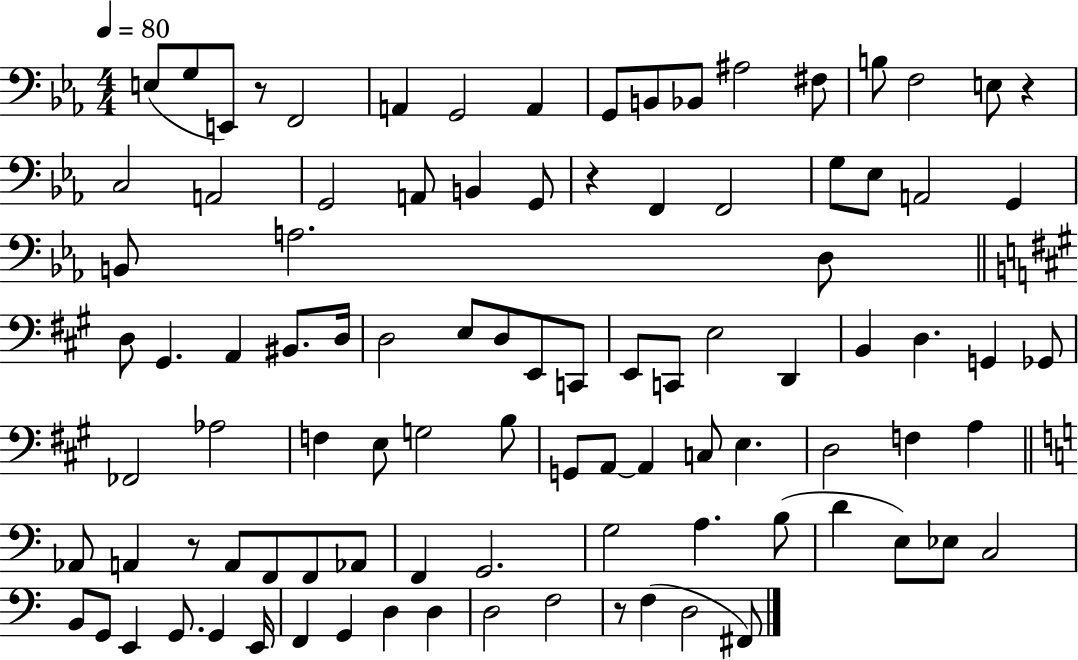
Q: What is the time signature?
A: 4/4